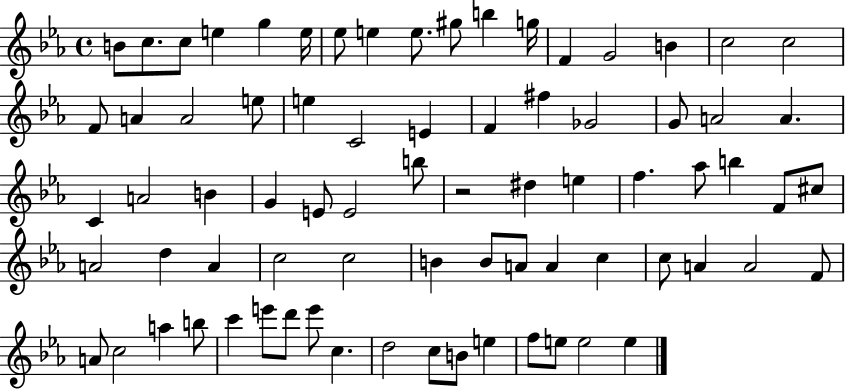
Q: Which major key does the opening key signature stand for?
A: Eb major